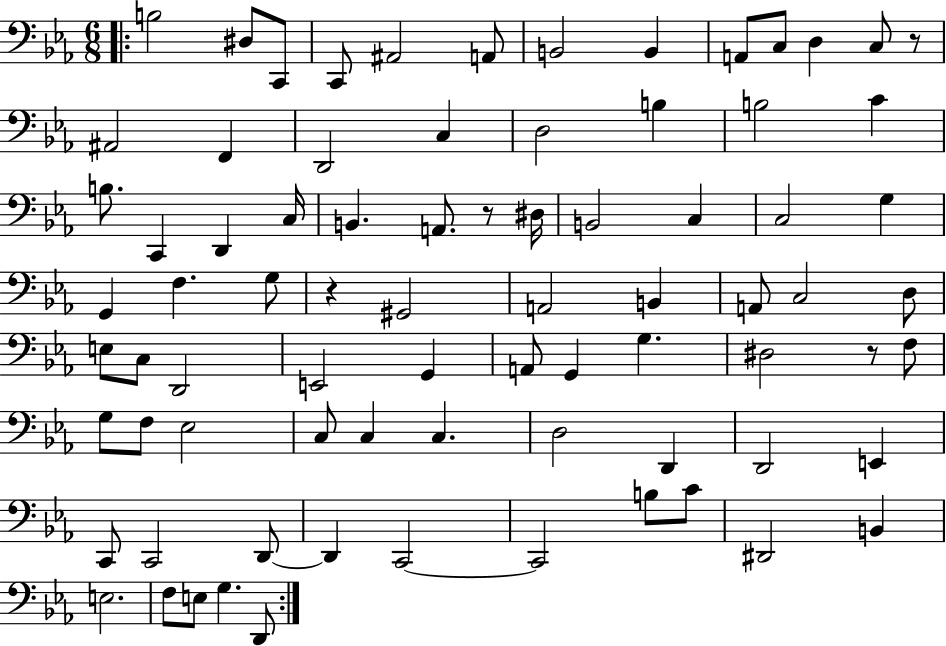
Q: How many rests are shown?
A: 4